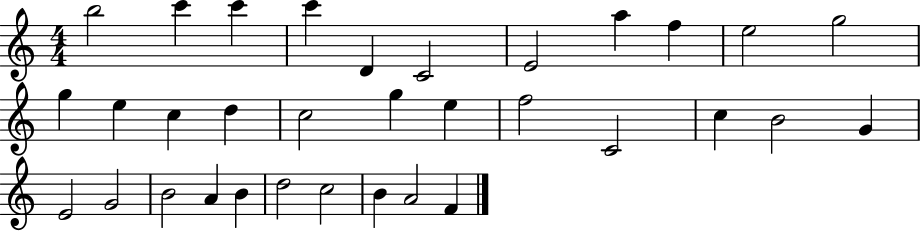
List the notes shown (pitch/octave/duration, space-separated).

B5/h C6/q C6/q C6/q D4/q C4/h E4/h A5/q F5/q E5/h G5/h G5/q E5/q C5/q D5/q C5/h G5/q E5/q F5/h C4/h C5/q B4/h G4/q E4/h G4/h B4/h A4/q B4/q D5/h C5/h B4/q A4/h F4/q